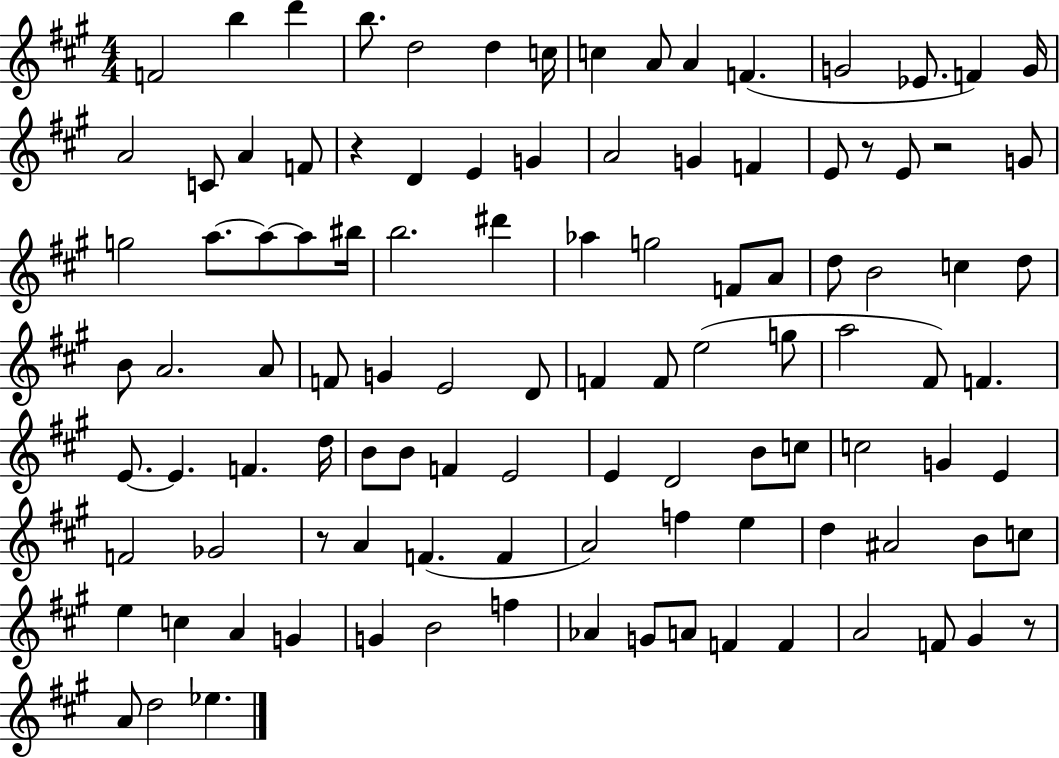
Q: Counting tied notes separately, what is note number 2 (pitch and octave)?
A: B5